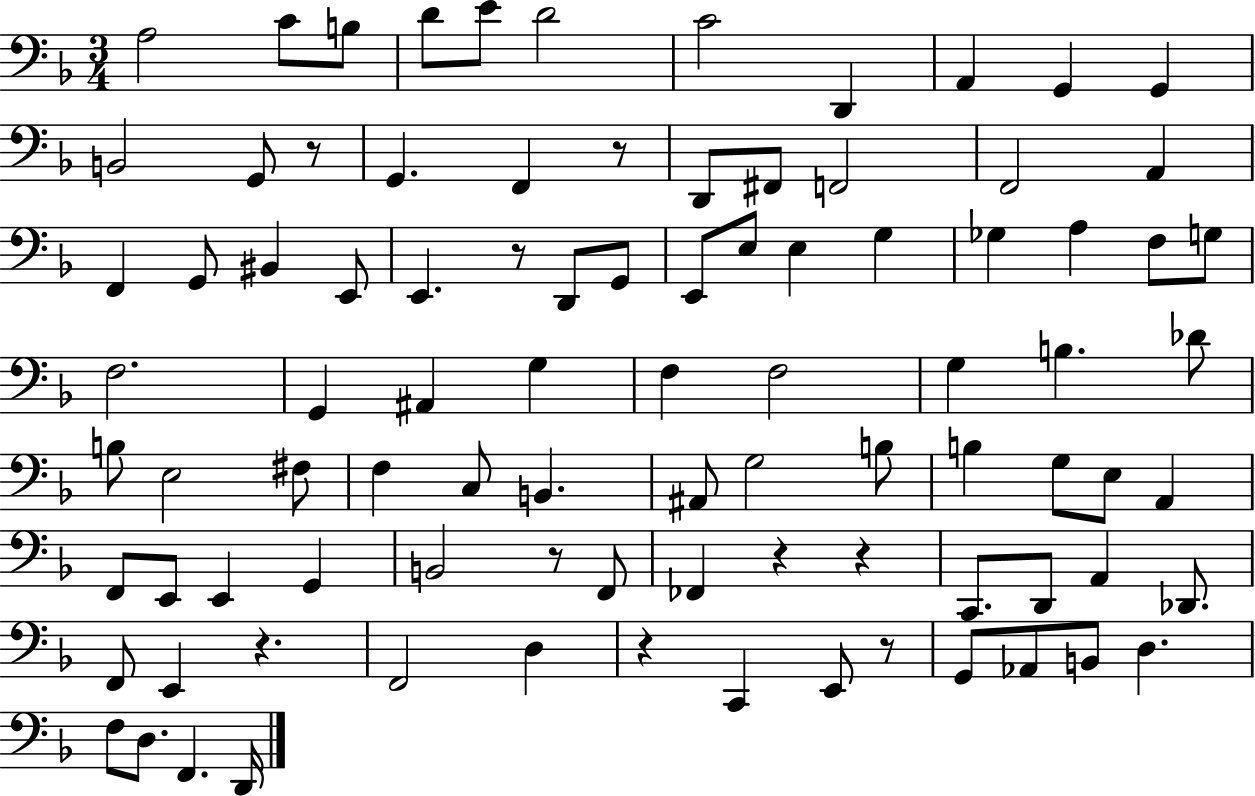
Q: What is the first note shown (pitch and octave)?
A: A3